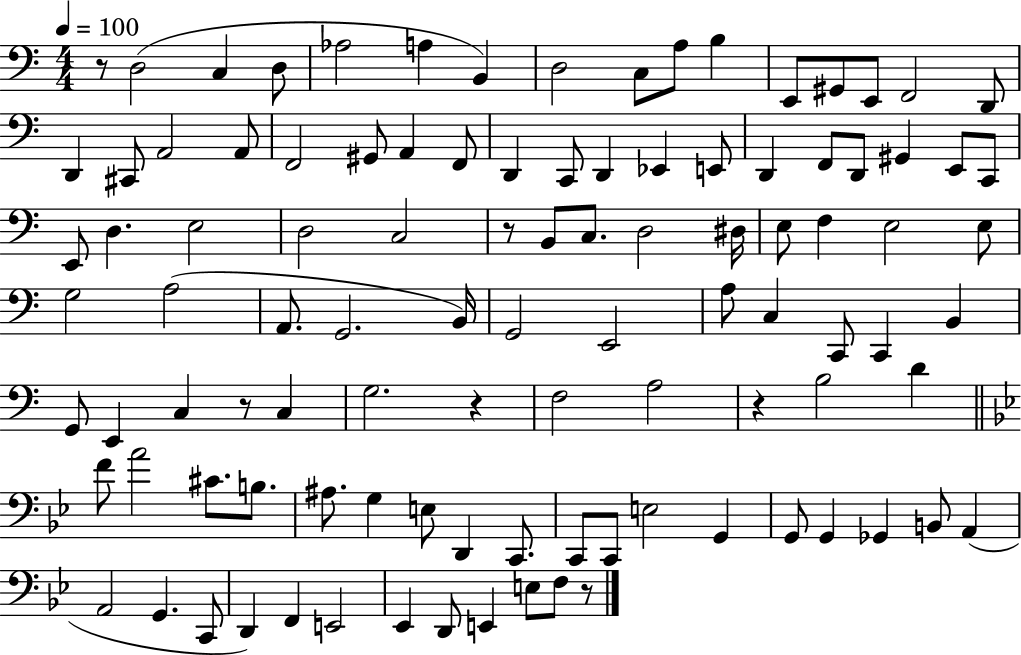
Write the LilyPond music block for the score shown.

{
  \clef bass
  \numericTimeSignature
  \time 4/4
  \key c \major
  \tempo 4 = 100
  r8 d2( c4 d8 | aes2 a4 b,4) | d2 c8 a8 b4 | e,8 gis,8 e,8 f,2 d,8 | \break d,4 cis,8 a,2 a,8 | f,2 gis,8 a,4 f,8 | d,4 c,8 d,4 ees,4 e,8 | d,4 f,8 d,8 gis,4 e,8 c,8 | \break e,8 d4. e2 | d2 c2 | r8 b,8 c8. d2 dis16 | e8 f4 e2 e8 | \break g2 a2( | a,8. g,2. b,16) | g,2 e,2 | a8 c4 c,8 c,4 b,4 | \break g,8 e,4 c4 r8 c4 | g2. r4 | f2 a2 | r4 b2 d'4 | \break \bar "||" \break \key g \minor f'8 a'2 cis'8. b8. | ais8. g4 e8 d,4 c,8. | c,8 c,8 e2 g,4 | g,8 g,4 ges,4 b,8 a,4( | \break a,2 g,4. c,8 | d,4) f,4 e,2 | ees,4 d,8 e,4 e8 f8 r8 | \bar "|."
}